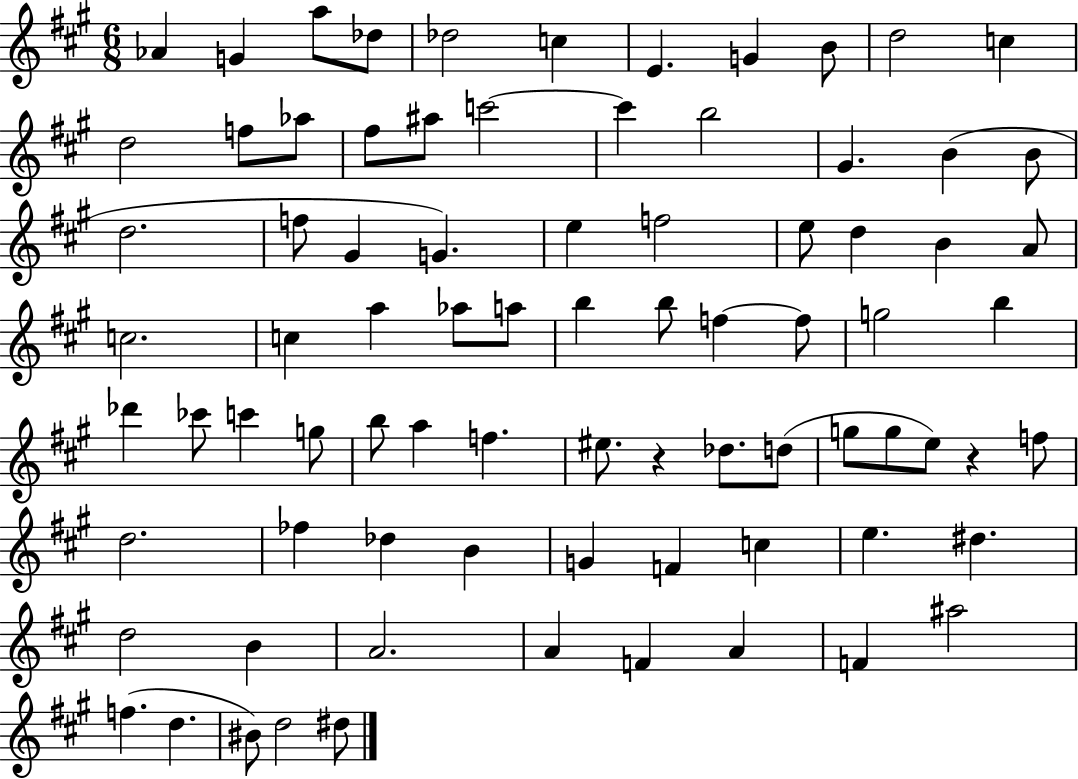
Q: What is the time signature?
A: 6/8